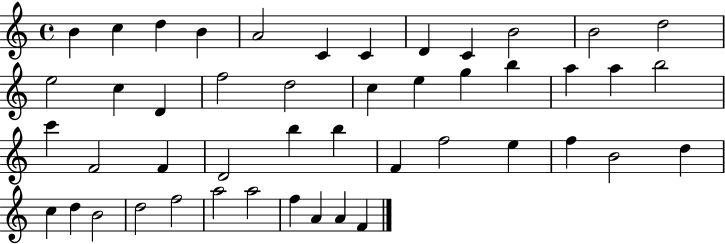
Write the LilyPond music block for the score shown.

{
  \clef treble
  \time 4/4
  \defaultTimeSignature
  \key c \major
  b'4 c''4 d''4 b'4 | a'2 c'4 c'4 | d'4 c'4 b'2 | b'2 d''2 | \break e''2 c''4 d'4 | f''2 d''2 | c''4 e''4 g''4 b''4 | a''4 a''4 b''2 | \break c'''4 f'2 f'4 | d'2 b''4 b''4 | f'4 f''2 e''4 | f''4 b'2 d''4 | \break c''4 d''4 b'2 | d''2 f''2 | a''2 a''2 | f''4 a'4 a'4 f'4 | \break \bar "|."
}